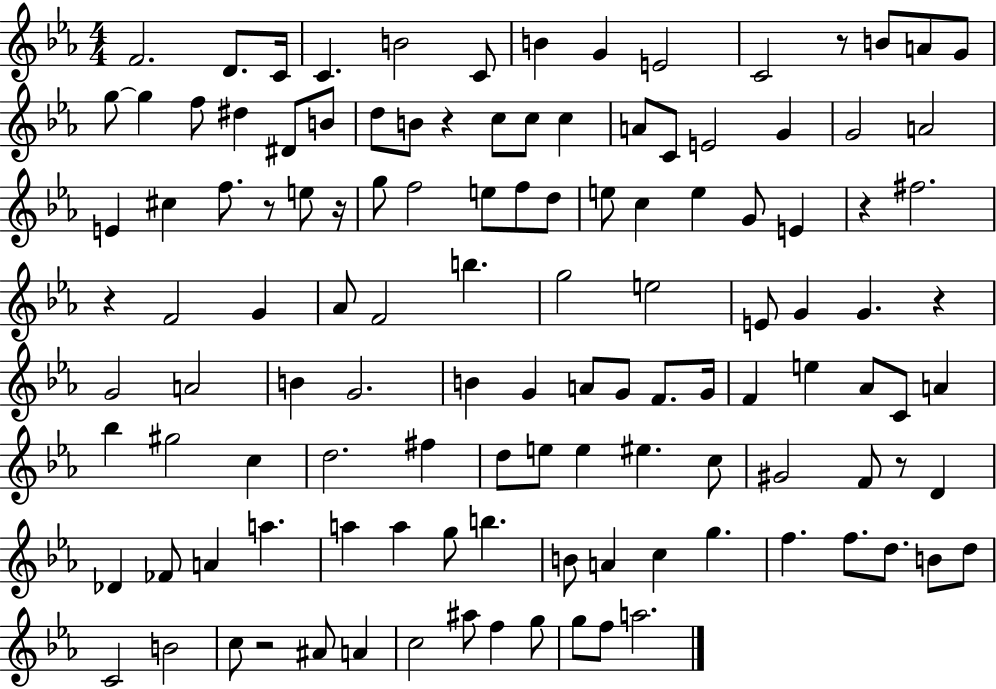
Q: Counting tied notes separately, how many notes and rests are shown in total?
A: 121